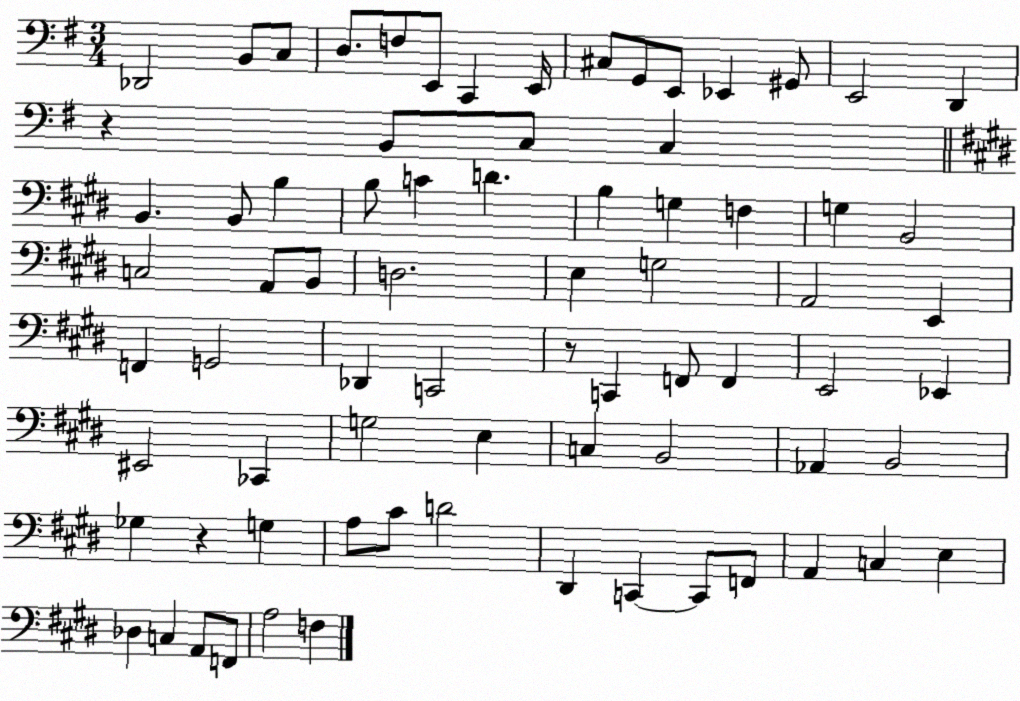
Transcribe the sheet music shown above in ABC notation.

X:1
T:
M:3/4
L:1/8
K:G clef=bass
_D,,4 B,, C, | D,3/2 =F, E,, C,,2 E,,/2 | ^C, G,, E,, _E,,2 ^G,, | E,,4 D,,2 |
z2 B,, C, C,2 ||
K:E clef=bass
B,,3 B,, B,2 | B, =C2 =D3 | B,2 =G,2 =F,2 | =G,2 B,,4 |
=C,4 A,, B,, | =D,6 | E,2 =G,4 | A,,4 E,,2 |
=F,,2 =G,,4 | _D,,2 =C,,4 | z =C,,2 =F,, =F,,2 | E,,4 _E,,2 |
^E,,4 _C,,2 | =G,4 E,2 | =C,2 B,,4 | _A,,2 B,,4 |
_G,2 z2 =G,2 | A, C =D4 | D,,2 =C,,2- =C,, =F,, | A,,2 =C,2 E,2 |
_D,2 =C,2 A,, =F,, | A,4 =F,2 |]